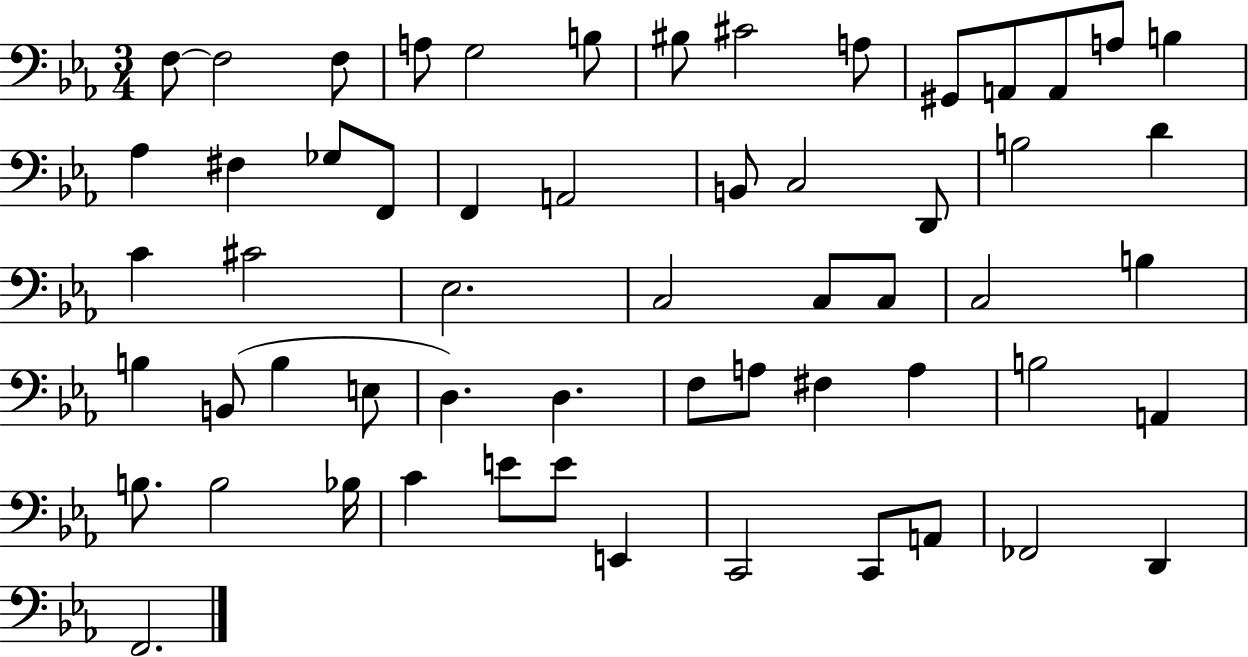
{
  \clef bass
  \numericTimeSignature
  \time 3/4
  \key ees \major
  f8~ f2 f8 | a8 g2 b8 | bis8 cis'2 a8 | gis,8 a,8 a,8 a8 b4 | \break aes4 fis4 ges8 f,8 | f,4 a,2 | b,8 c2 d,8 | b2 d'4 | \break c'4 cis'2 | ees2. | c2 c8 c8 | c2 b4 | \break b4 b,8( b4 e8 | d4.) d4. | f8 a8 fis4 a4 | b2 a,4 | \break b8. b2 bes16 | c'4 e'8 e'8 e,4 | c,2 c,8 a,8 | fes,2 d,4 | \break f,2. | \bar "|."
}